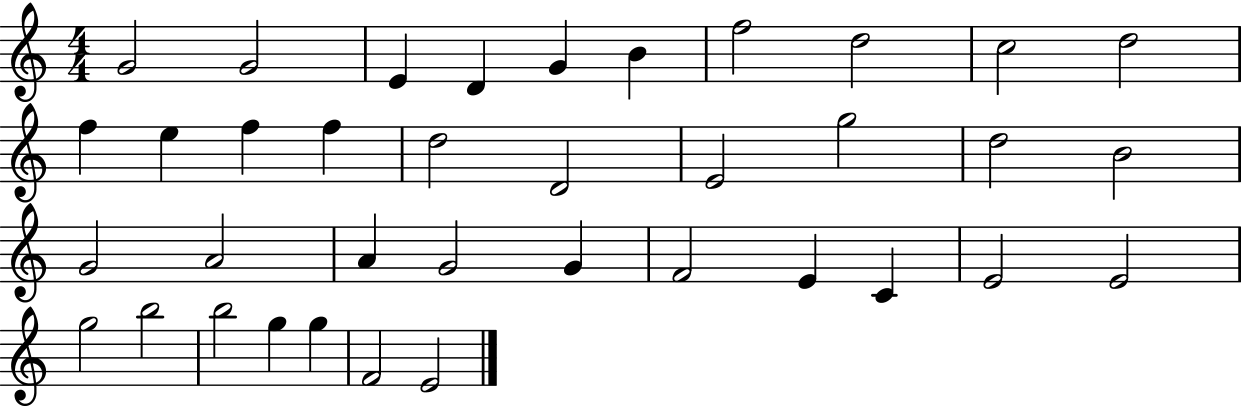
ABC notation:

X:1
T:
M:4/4
L:1/8
K:C
G4 G4 | E2 D2 G2 B2 | f4 d4 | c4 d4 |
f2 e2 f2 f2 | d4 D4 | E4 g4 | d4 B4 |
G4 A4 | A2 G4 G2 | F4 E2 C2 | E4 E4 |
g4 b4 | b4 g2 g2 | F4 E4 |]